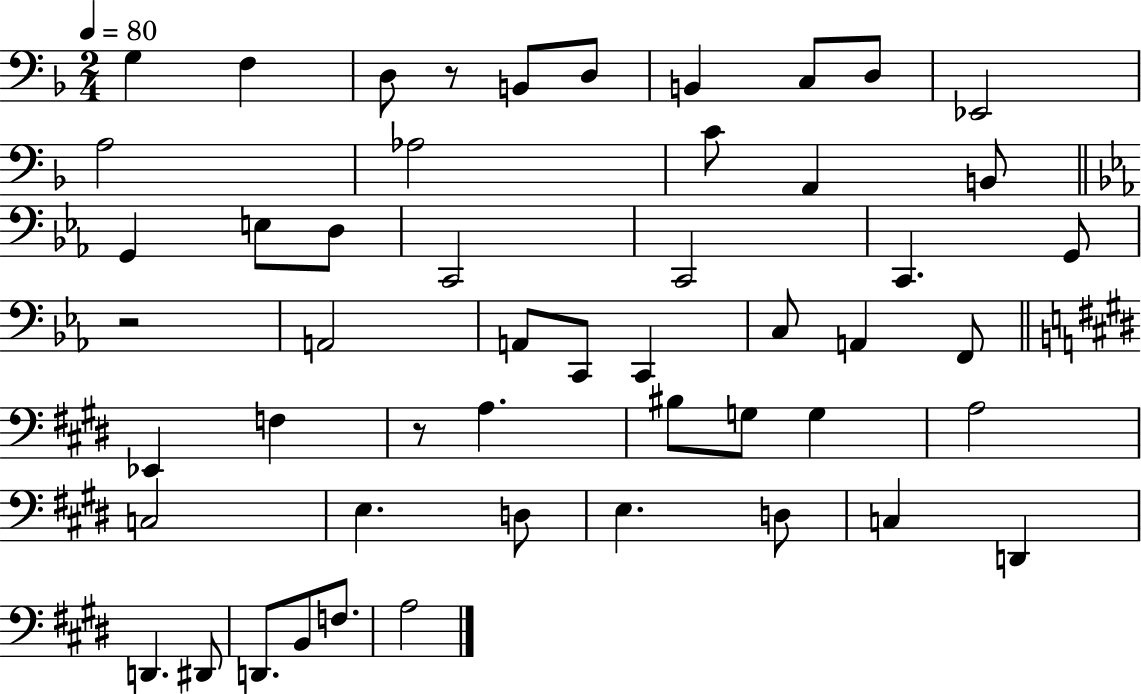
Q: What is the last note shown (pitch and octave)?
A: A3